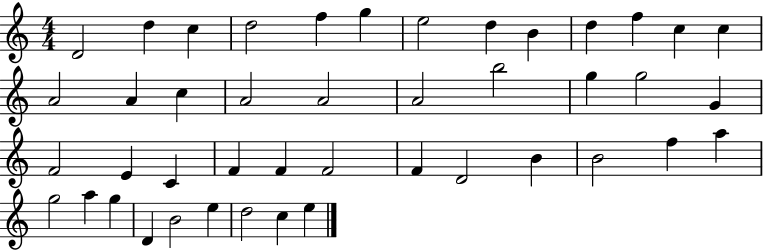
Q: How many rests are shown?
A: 0